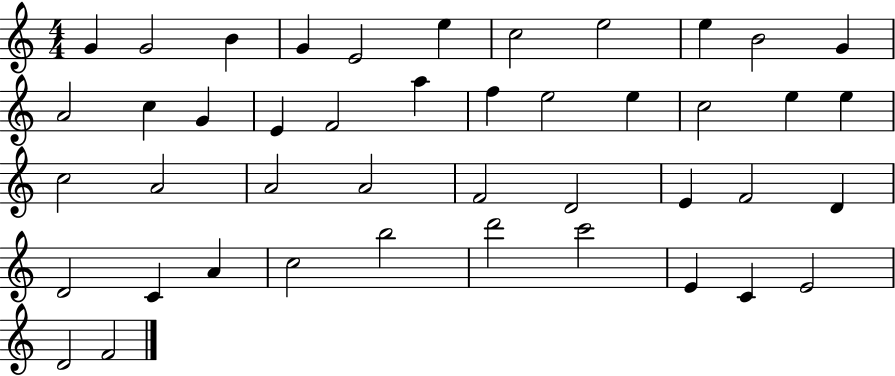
{
  \clef treble
  \numericTimeSignature
  \time 4/4
  \key c \major
  g'4 g'2 b'4 | g'4 e'2 e''4 | c''2 e''2 | e''4 b'2 g'4 | \break a'2 c''4 g'4 | e'4 f'2 a''4 | f''4 e''2 e''4 | c''2 e''4 e''4 | \break c''2 a'2 | a'2 a'2 | f'2 d'2 | e'4 f'2 d'4 | \break d'2 c'4 a'4 | c''2 b''2 | d'''2 c'''2 | e'4 c'4 e'2 | \break d'2 f'2 | \bar "|."
}